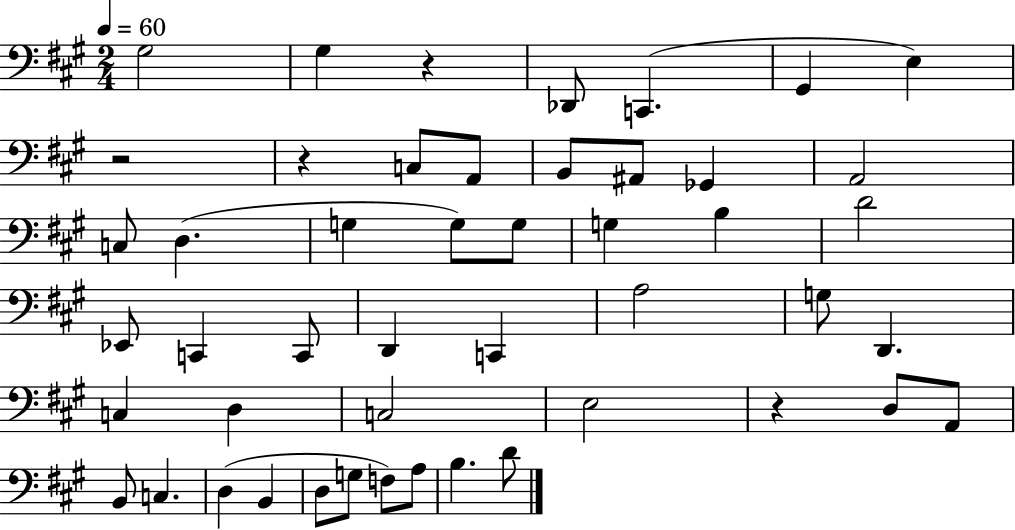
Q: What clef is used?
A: bass